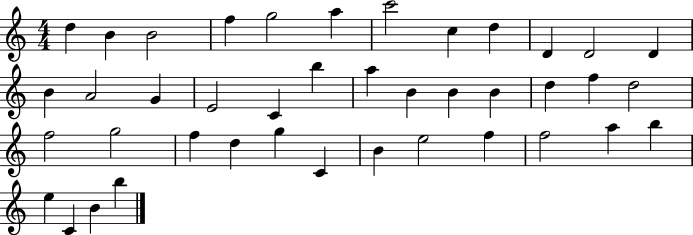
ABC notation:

X:1
T:
M:4/4
L:1/8
K:C
d2 B2 B4 | f2 g4 a2 | c'4 c2 d2 | D2 D4 D2 |
B2 A4 G2 | E4 C2 b2 | a2 B2 B2 B2 | d2 f2 d4 |
f4 g4 | f2 d2 g2 C2 | B2 e4 f2 | f4 a2 b2 |
e2 C2 B2 b2 |]